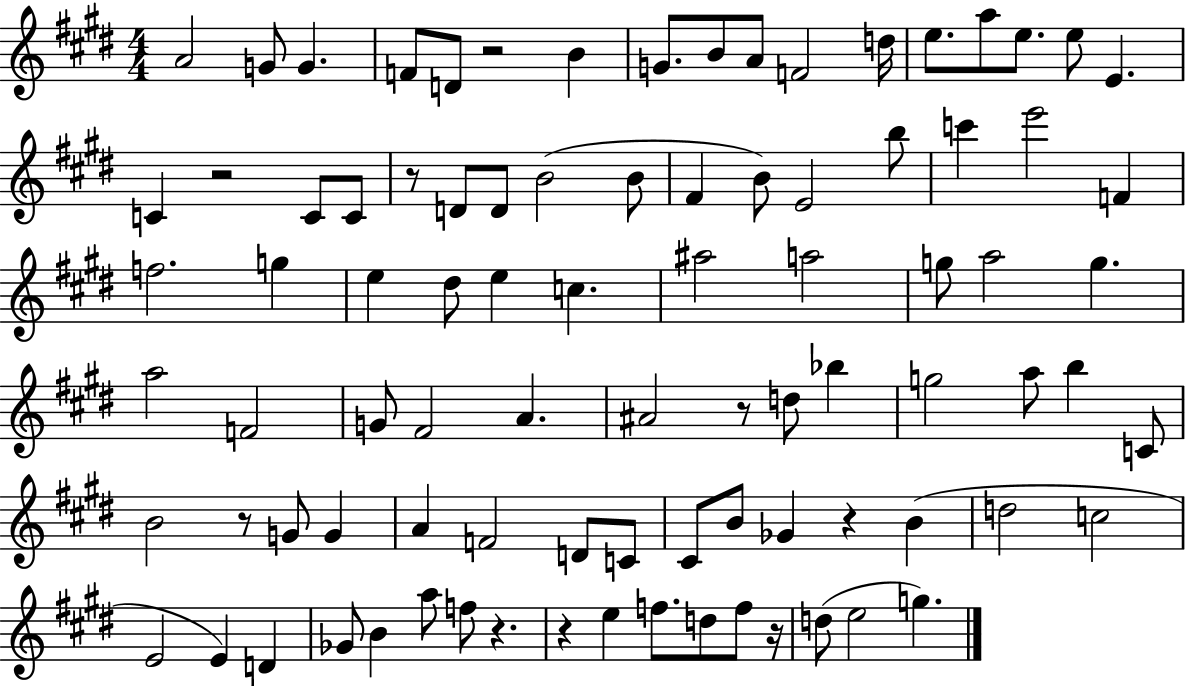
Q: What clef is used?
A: treble